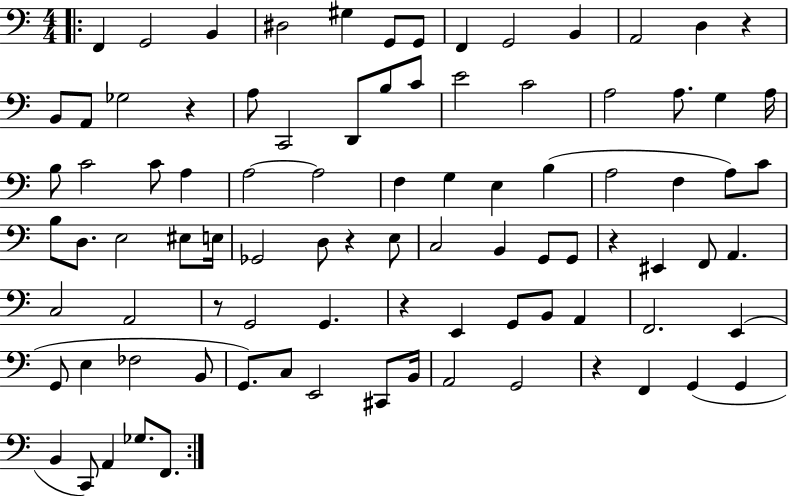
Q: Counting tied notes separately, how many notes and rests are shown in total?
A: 91